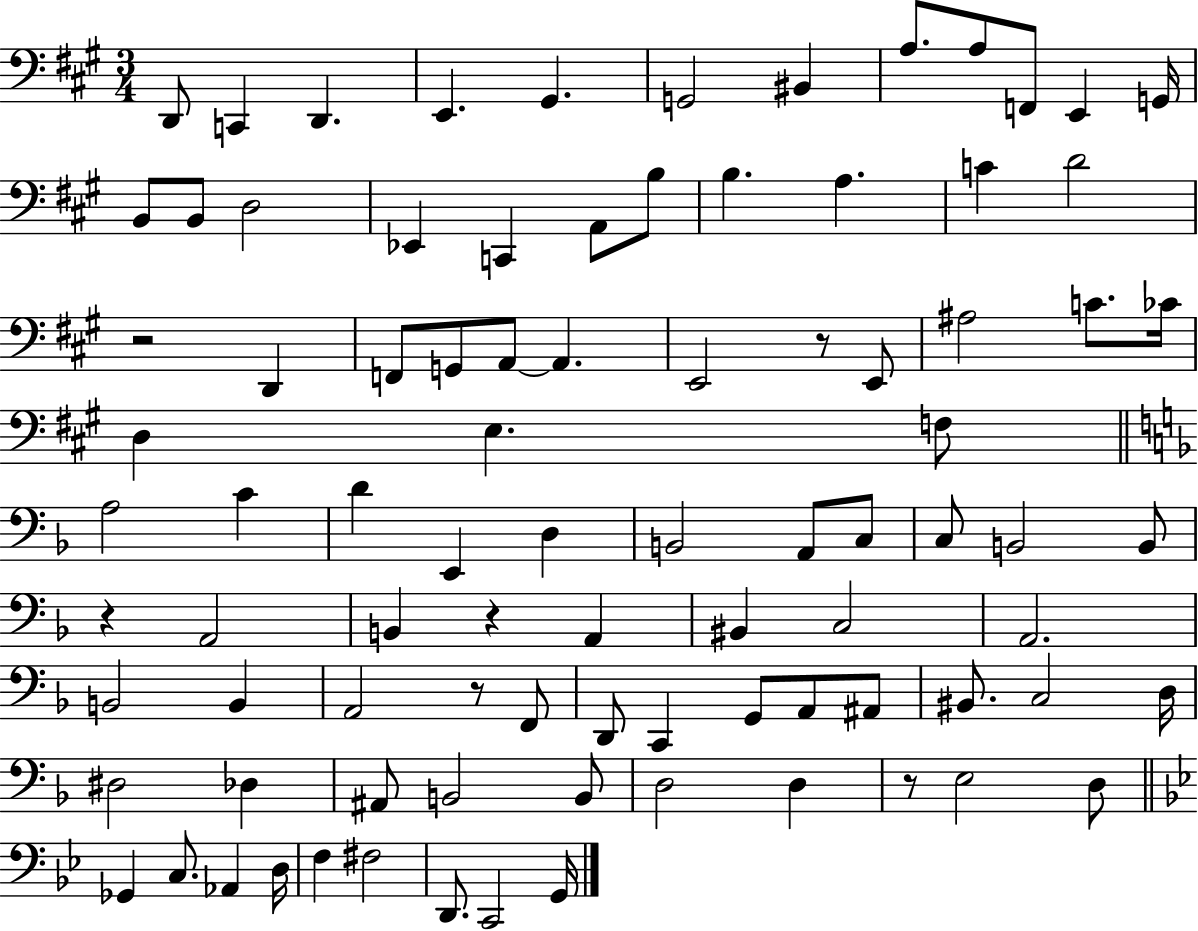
{
  \clef bass
  \numericTimeSignature
  \time 3/4
  \key a \major
  d,8 c,4 d,4. | e,4. gis,4. | g,2 bis,4 | a8. a8 f,8 e,4 g,16 | \break b,8 b,8 d2 | ees,4 c,4 a,8 b8 | b4. a4. | c'4 d'2 | \break r2 d,4 | f,8 g,8 a,8~ a,4. | e,2 r8 e,8 | ais2 c'8. ces'16 | \break d4 e4. f8 | \bar "||" \break \key f \major a2 c'4 | d'4 e,4 d4 | b,2 a,8 c8 | c8 b,2 b,8 | \break r4 a,2 | b,4 r4 a,4 | bis,4 c2 | a,2. | \break b,2 b,4 | a,2 r8 f,8 | d,8 c,4 g,8 a,8 ais,8 | bis,8. c2 d16 | \break dis2 des4 | ais,8 b,2 b,8 | d2 d4 | r8 e2 d8 | \break \bar "||" \break \key bes \major ges,4 c8. aes,4 d16 | f4 fis2 | d,8. c,2 g,16 | \bar "|."
}